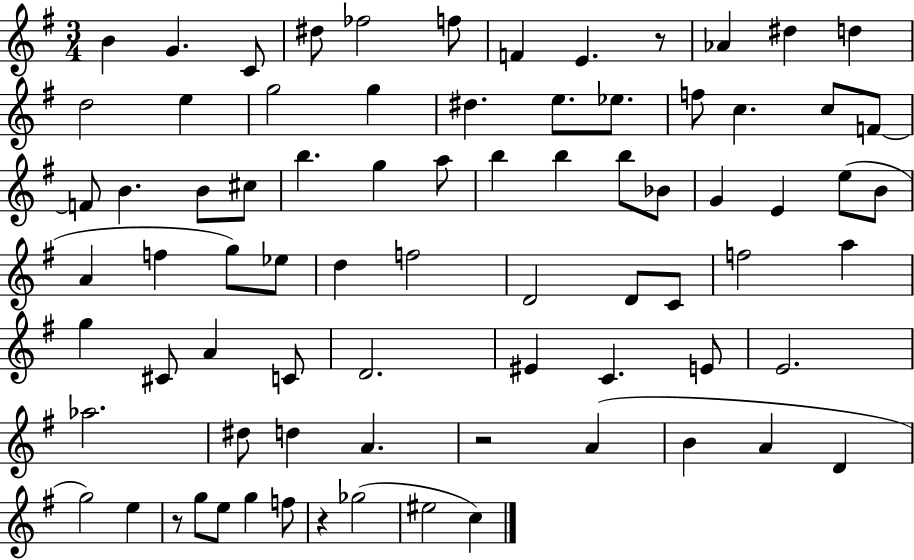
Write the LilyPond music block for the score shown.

{
  \clef treble
  \numericTimeSignature
  \time 3/4
  \key g \major
  b'4 g'4. c'8 | dis''8 fes''2 f''8 | f'4 e'4. r8 | aes'4 dis''4 d''4 | \break d''2 e''4 | g''2 g''4 | dis''4. e''8. ees''8. | f''8 c''4. c''8 f'8~ | \break f'8 b'4. b'8 cis''8 | b''4. g''4 a''8 | b''4 b''4 b''8 bes'8 | g'4 e'4 e''8( b'8 | \break a'4 f''4 g''8) ees''8 | d''4 f''2 | d'2 d'8 c'8 | f''2 a''4 | \break g''4 cis'8 a'4 c'8 | d'2. | eis'4 c'4. e'8 | e'2. | \break aes''2. | dis''8 d''4 a'4. | r2 a'4( | b'4 a'4 d'4 | \break g''2) e''4 | r8 g''8 e''8 g''4 f''8 | r4 ges''2( | eis''2 c''4) | \break \bar "|."
}